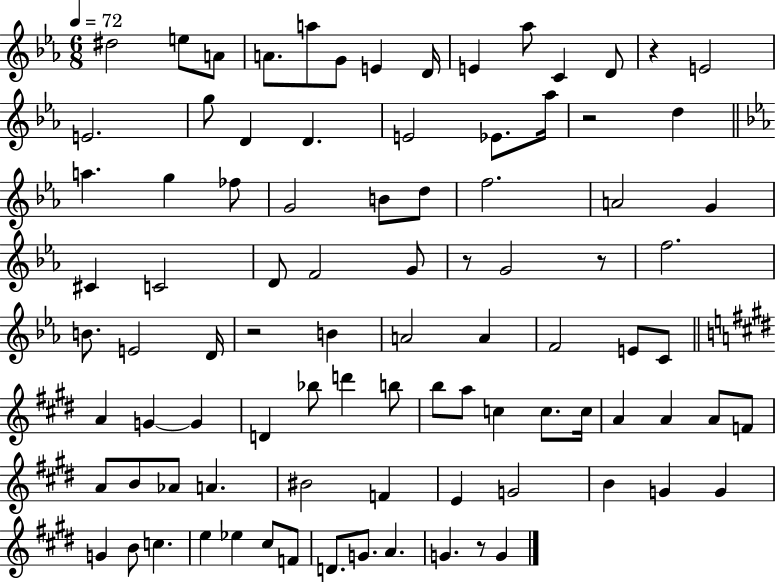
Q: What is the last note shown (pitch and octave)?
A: G4